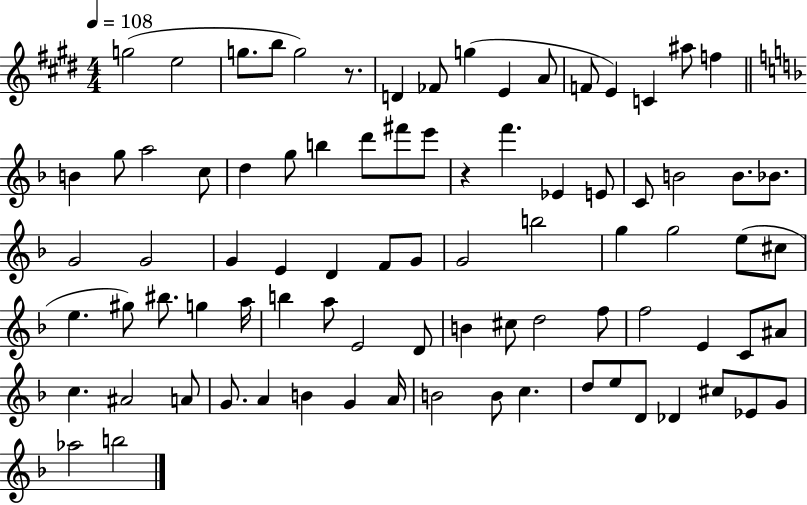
G5/h E5/h G5/e. B5/e G5/h R/e. D4/q Fb4/e G5/q E4/q A4/e F4/e E4/q C4/q A#5/e F5/q B4/q G5/e A5/h C5/e D5/q G5/e B5/q D6/e F#6/e E6/e R/q F6/q. Eb4/q E4/e C4/e B4/h B4/e. Bb4/e. G4/h G4/h G4/q E4/q D4/q F4/e G4/e G4/h B5/h G5/q G5/h E5/e C#5/e E5/q. G#5/e B#5/e. G5/q A5/s B5/q A5/e E4/h D4/e B4/q C#5/e D5/h F5/e F5/h E4/q C4/e A#4/e C5/q. A#4/h A4/e G4/e. A4/q B4/q G4/q A4/s B4/h B4/e C5/q. D5/e E5/e D4/e Db4/q C#5/e Eb4/e G4/e Ab5/h B5/h